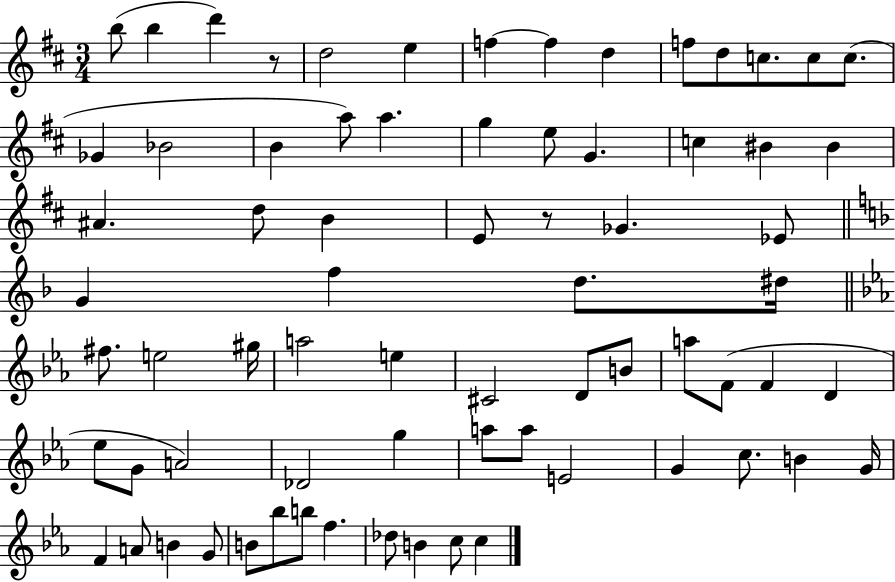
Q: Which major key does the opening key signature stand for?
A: D major